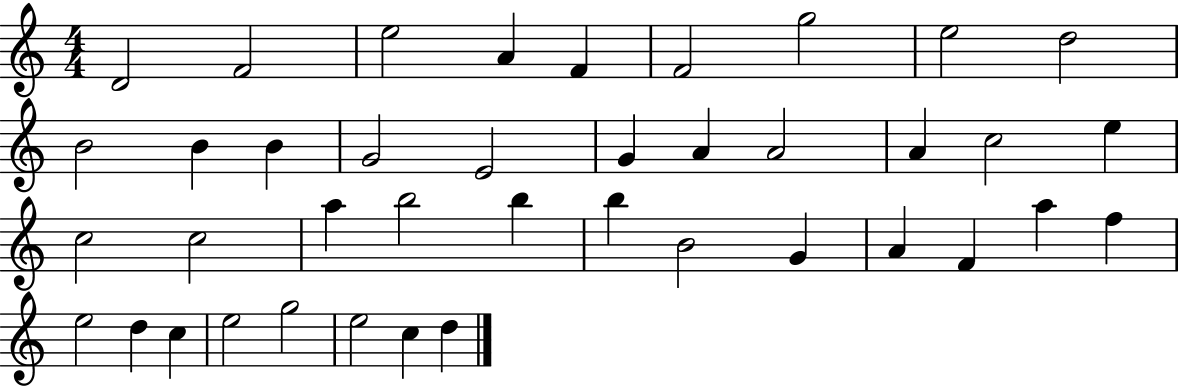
D4/h F4/h E5/h A4/q F4/q F4/h G5/h E5/h D5/h B4/h B4/q B4/q G4/h E4/h G4/q A4/q A4/h A4/q C5/h E5/q C5/h C5/h A5/q B5/h B5/q B5/q B4/h G4/q A4/q F4/q A5/q F5/q E5/h D5/q C5/q E5/h G5/h E5/h C5/q D5/q